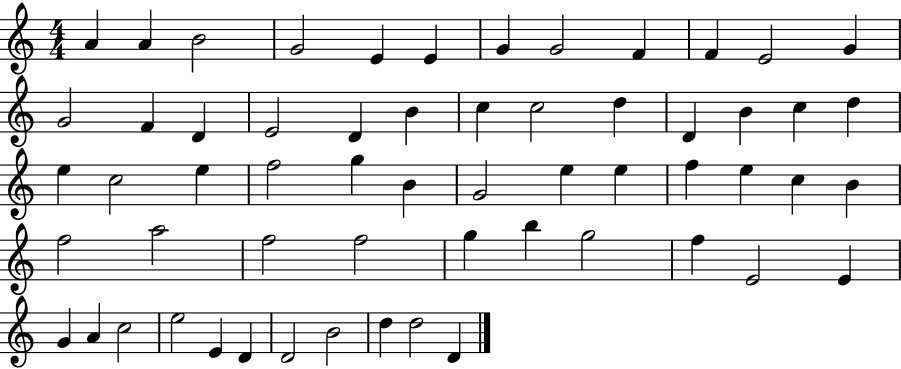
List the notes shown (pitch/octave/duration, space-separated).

A4/q A4/q B4/h G4/h E4/q E4/q G4/q G4/h F4/q F4/q E4/h G4/q G4/h F4/q D4/q E4/h D4/q B4/q C5/q C5/h D5/q D4/q B4/q C5/q D5/q E5/q C5/h E5/q F5/h G5/q B4/q G4/h E5/q E5/q F5/q E5/q C5/q B4/q F5/h A5/h F5/h F5/h G5/q B5/q G5/h F5/q E4/h E4/q G4/q A4/q C5/h E5/h E4/q D4/q D4/h B4/h D5/q D5/h D4/q